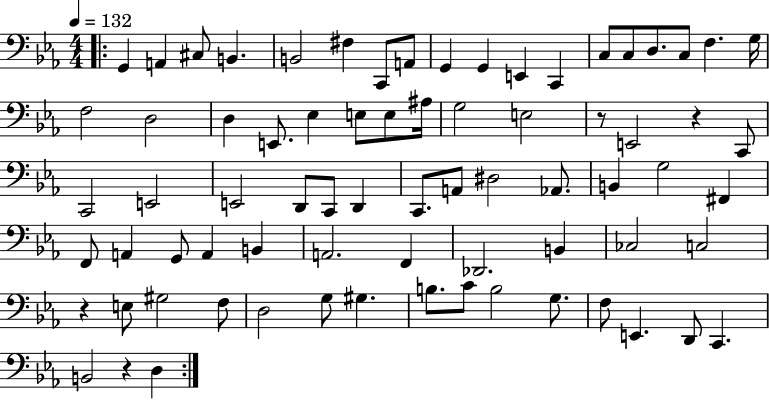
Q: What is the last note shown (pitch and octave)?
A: D3